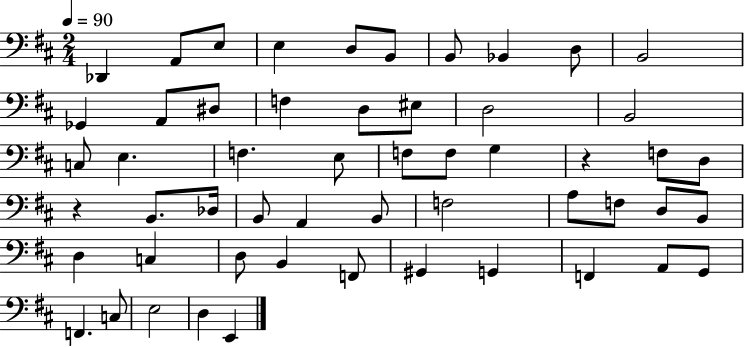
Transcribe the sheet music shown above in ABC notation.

X:1
T:
M:2/4
L:1/8
Q:1/4=90
K:D clef=bass
_D,,2 A,, E, | E,2 D, B,, | B,, _B,,2 D, | B,,4 |
_G,,2 A,, ^D, | =F,2 D, ^E, | D,4 | B,,4 |
=C, E,3 | =F,3 E, | =F, =F, G,2 | z2 =F, D, |
z2 B,,3/2 _D,/2 | B,, A,,2 B,, | =F,4 | A, =F, D, B,, |
D,2 =C,2 | D, B,,2 =F,, | ^G,,2 =G,,2 | =F,,2 A,, G,, |
=F,,3 =C, | E,4 | D,2 E,,2 |]